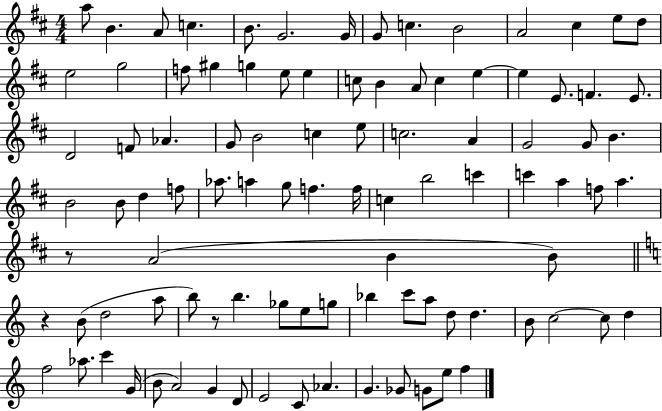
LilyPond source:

{
  \clef treble
  \numericTimeSignature
  \time 4/4
  \key d \major
  a''8 b'4. a'8 c''4. | b'8. g'2. g'16 | g'8 c''4. b'2 | a'2 cis''4 e''8 d''8 | \break e''2 g''2 | f''8 gis''4 g''4 e''8 e''4 | c''8 b'4 a'8 c''4 e''4~ | e''4 e'8. f'4. e'8. | \break d'2 f'8 aes'4. | g'8 b'2 c''4 e''8 | c''2. a'4 | g'2 g'8 b'4. | \break b'2 b'8 d''4 f''8 | aes''8. a''4 g''8 f''4. f''16 | c''4 b''2 c'''4 | c'''4 a''4 f''8 a''4. | \break r8 a'2( b'4 b'8) | \bar "||" \break \key c \major r4 b'8( d''2 a''8 | b''8) r8 b''4. ges''8 e''8 g''8 | bes''4 c'''8 a''8 d''8 d''4. | b'8 c''2~ c''8 d''4 | \break f''2 aes''8. c'''4 g'16( | b'8 a'2) g'4 d'8 | e'2 c'8 aes'4. | g'4. ges'8 g'8 e''8 f''4 | \break \bar "|."
}